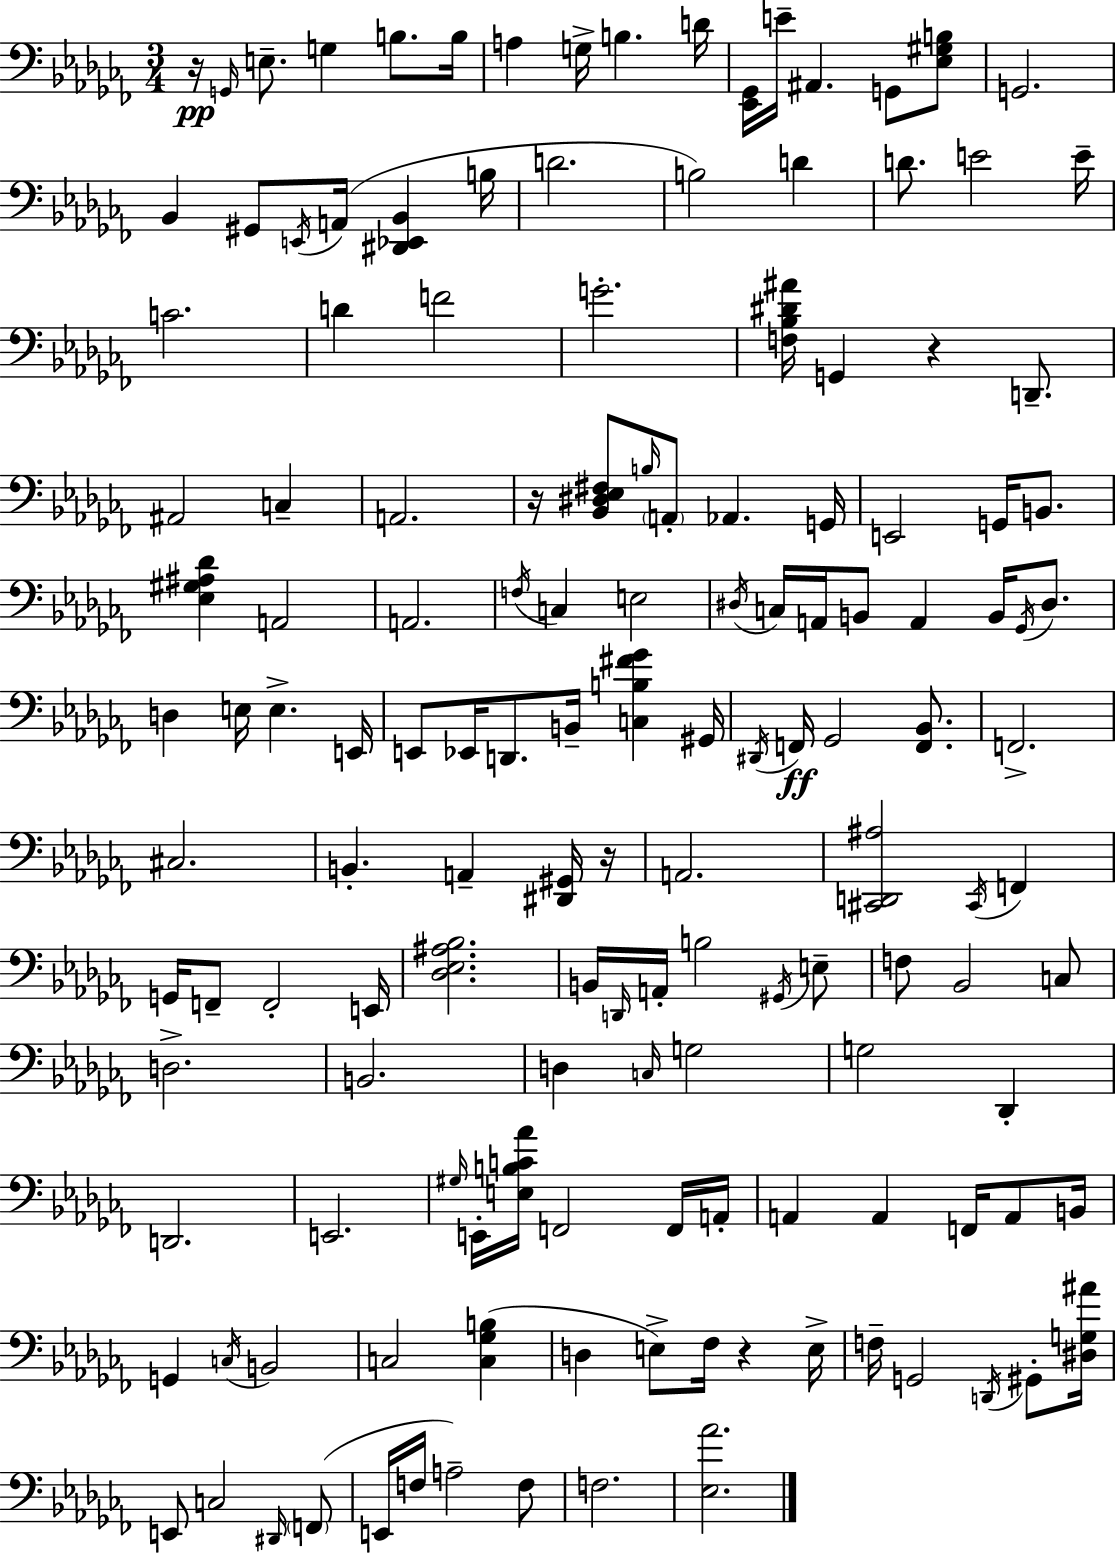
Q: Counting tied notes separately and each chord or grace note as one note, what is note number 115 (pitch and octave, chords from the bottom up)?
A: A2